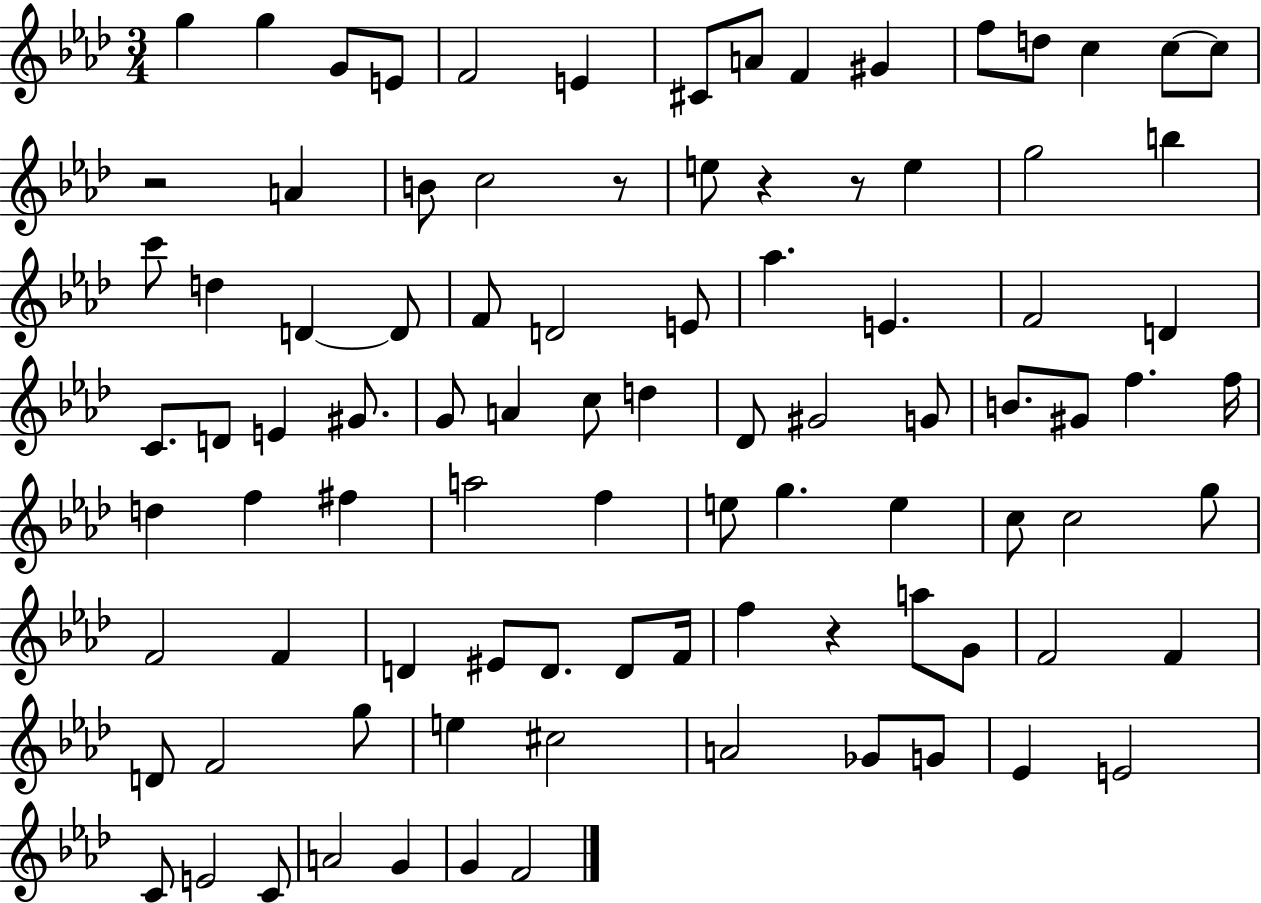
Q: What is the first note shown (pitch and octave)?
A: G5